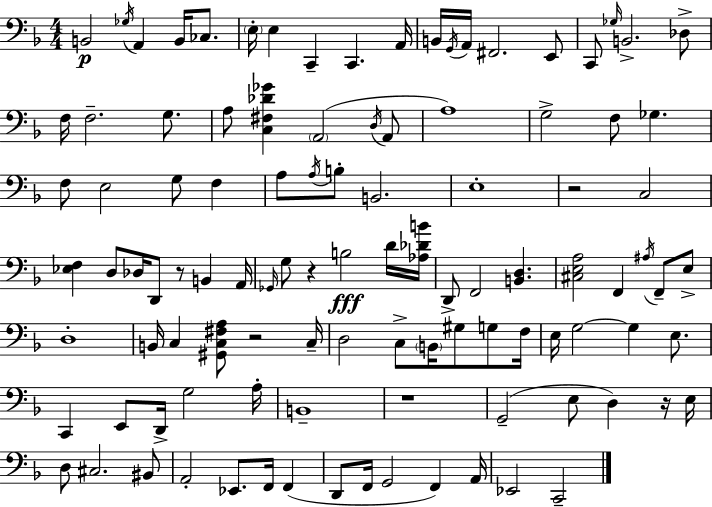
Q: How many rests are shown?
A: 6